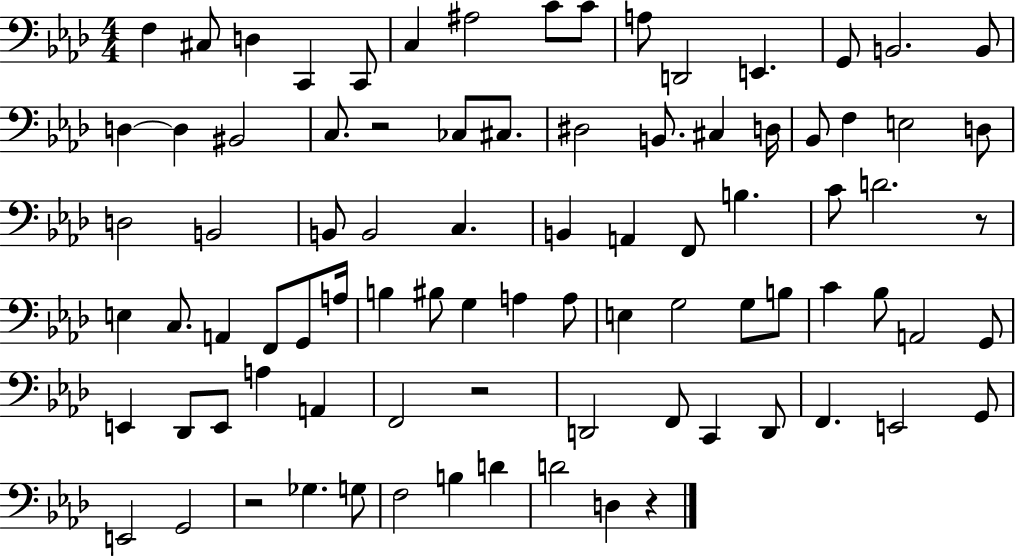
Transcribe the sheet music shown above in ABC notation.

X:1
T:
M:4/4
L:1/8
K:Ab clef=bass
F,2 ^C, =D,2 =C,,2 =C,, | C,2 ^A,4 C C | =A, =D,,4 =E,,3 | G,, =B,,6 =B,, |
=D,2- =D,2 ^B,,4 | C,3/2 z4 _C, ^C,3/2 | ^D,4 =B,,3/2 ^C,2 =D,/2 | B,, F,2 =E,4 =D, |
=D,4 =B,,4 | =B,, =B,,4 C,3 | =B,,2 =A,,2 F,, =B,3 | C =D6 z |
=E,2 C,3/2 =A,,2 F,, G,, =A,/2 | =B,2 ^B, G,2 =A,2 =A, | =E,2 G,4 G, =B, | C2 B, =A,,4 G,, |
=E,,2 D,, =E,, =A,2 =A,,2 | F,,4 z4 | =D,,4 F,, C,,2 =D,, | F,,3 =E,,4 G,, |
=E,,4 G,,4 | z4 _G,3 =G, | F,4 =B,2 =D2 | =D4 =D,2 z2 |]